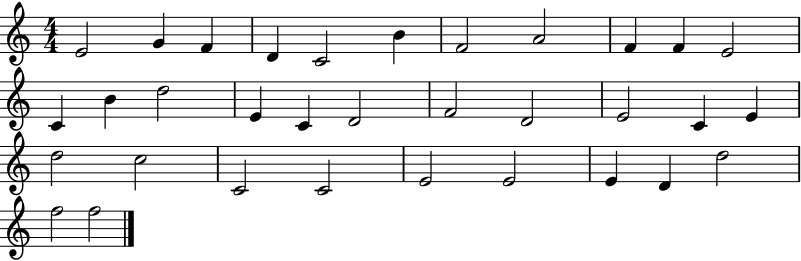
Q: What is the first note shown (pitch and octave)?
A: E4